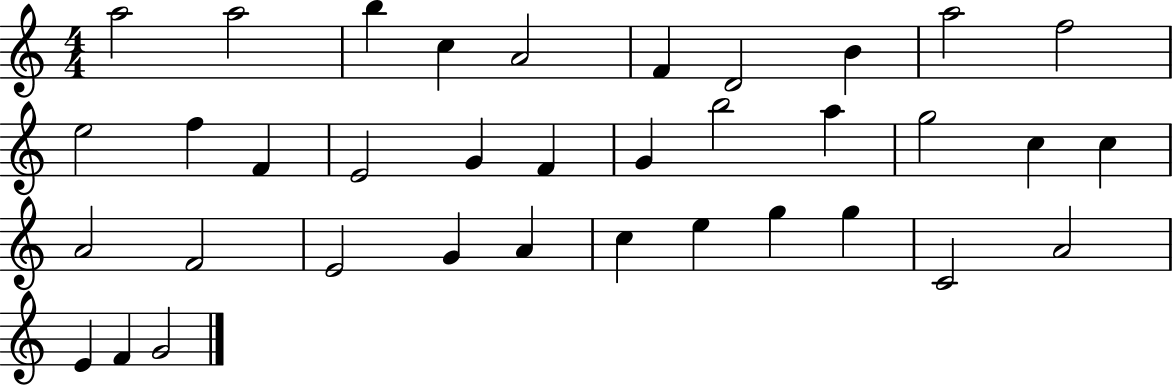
X:1
T:
M:4/4
L:1/8
K:C
a4 a4 | b2 c2 A4 | F2 D4 B2 | a4 f4 |
e4 f2 F2 | E4 G2 F2 | G2 b4 a2 | g4 c2 c2 |
A4 F4 | E4 G2 A2 | c2 e2 g2 g2 | C4 A4 |
E2 F2 G4 |]